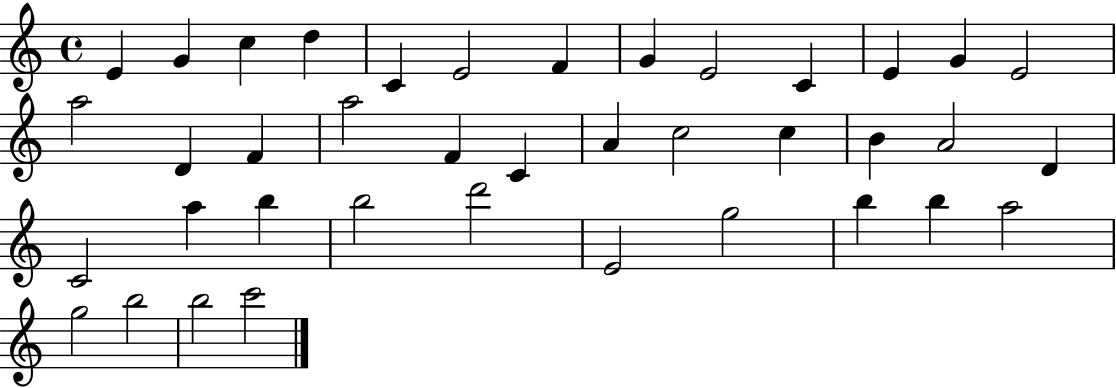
X:1
T:
M:C
L:1/8
K:C
E2 G2 c2 d2 | C2 E4 F2 | G2 E4 C2 | E2 G2 E4 |
a4 D2 F2 | a4 F2 C2 | A2 c4 c2 | B2 A4 D2 |
C4 a2 b2 | b4 d'4 | E4 g4 | b2 b2 a4 |
g4 b4 | b4 c'4 |]